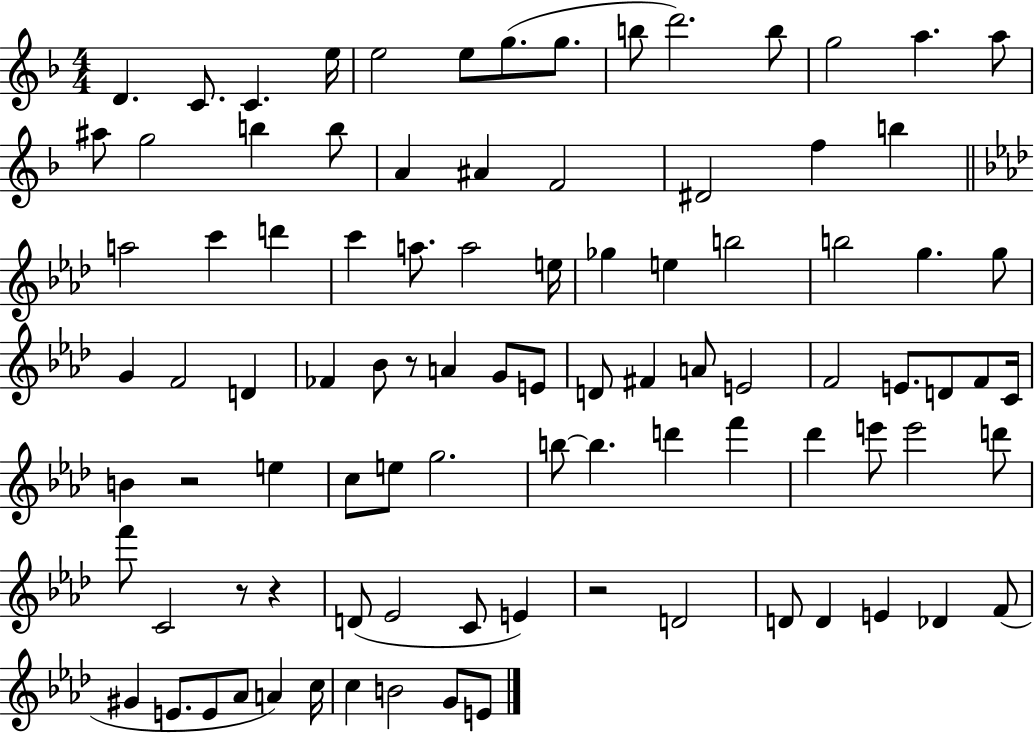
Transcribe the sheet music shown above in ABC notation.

X:1
T:
M:4/4
L:1/8
K:F
D3 C3/2 C3 e/2 | e4 e (g3/2 g3/2 | =b d'6) =b | g4 a3 a |
^a g4 =b2 =b | A2 ^A2 F4 | ^D4 f2 =b2 ||
K:Ab
=a4 c'2 =d'2 | c'2 =a3/2 =a4 =e/2 | _g2 =e2 =b4 | =b4 g3 g |
G2 F4 =D2 | _F2 B z =A2 G =E | =D ^F2 =A =E4 | F4 =E3/2 =D F C/2 |
=B2 z4 =e2 | c =e g6 | =b- =b3 =d'2 f'2 | d'2 =e' =e'4 =d' |
f' C4 z z2 | (=D E4 C =E2) | z4 =D4 | =D =D2 =E2 _D2 (F |
^G2 =E3/2 =E A =A2) c/2 | c2 =B4 G =E |]